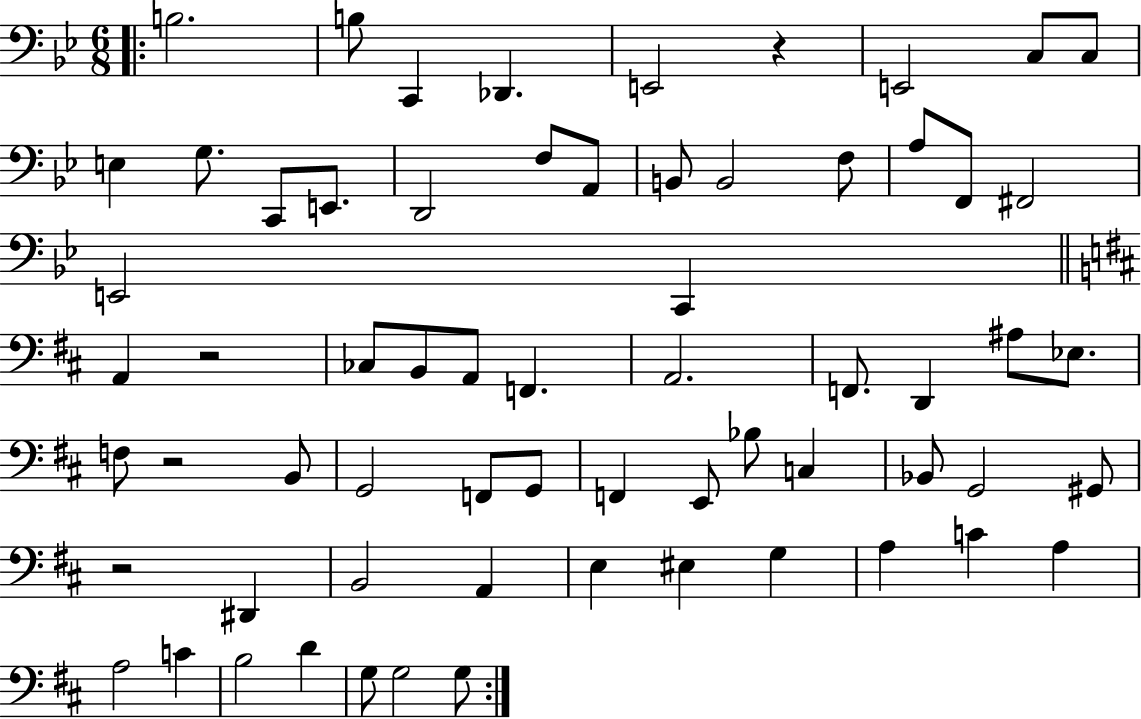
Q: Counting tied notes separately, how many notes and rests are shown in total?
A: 65